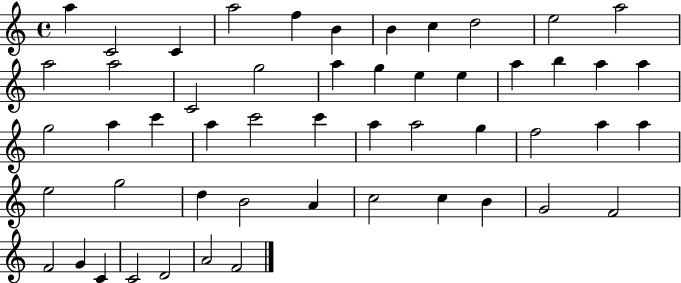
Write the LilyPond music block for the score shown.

{
  \clef treble
  \time 4/4
  \defaultTimeSignature
  \key c \major
  a''4 c'2 c'4 | a''2 f''4 b'4 | b'4 c''4 d''2 | e''2 a''2 | \break a''2 a''2 | c'2 g''2 | a''4 g''4 e''4 e''4 | a''4 b''4 a''4 a''4 | \break g''2 a''4 c'''4 | a''4 c'''2 c'''4 | a''4 a''2 g''4 | f''2 a''4 a''4 | \break e''2 g''2 | d''4 b'2 a'4 | c''2 c''4 b'4 | g'2 f'2 | \break f'2 g'4 c'4 | c'2 d'2 | a'2 f'2 | \bar "|."
}